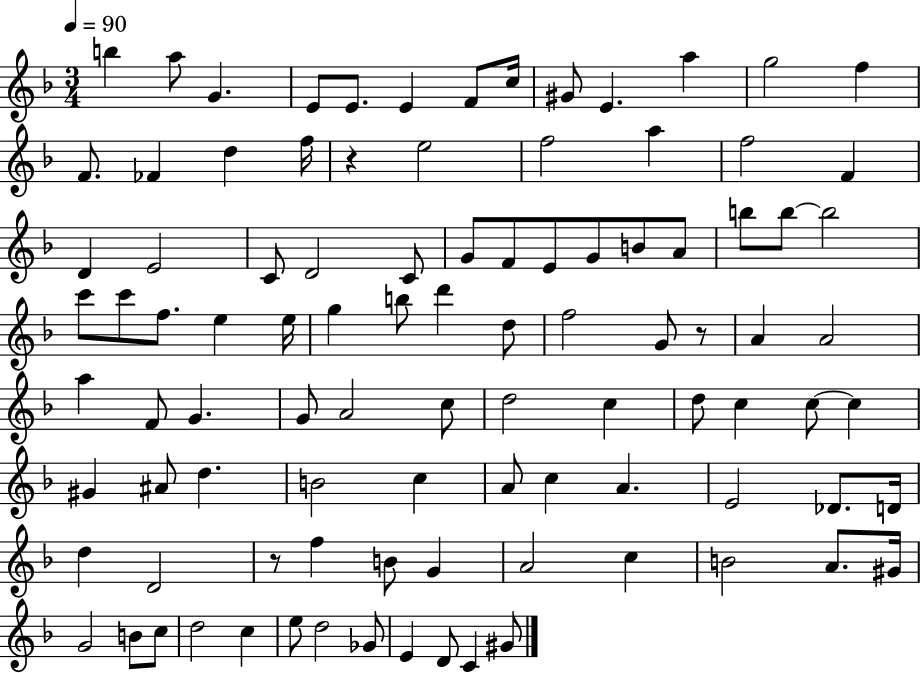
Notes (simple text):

B5/q A5/e G4/q. E4/e E4/e. E4/q F4/e C5/s G#4/e E4/q. A5/q G5/h F5/q F4/e. Fb4/q D5/q F5/s R/q E5/h F5/h A5/q F5/h F4/q D4/q E4/h C4/e D4/h C4/e G4/e F4/e E4/e G4/e B4/e A4/e B5/e B5/e B5/h C6/e C6/e F5/e. E5/q E5/s G5/q B5/e D6/q D5/e F5/h G4/e R/e A4/q A4/h A5/q F4/e G4/q. G4/e A4/h C5/e D5/h C5/q D5/e C5/q C5/e C5/q G#4/q A#4/e D5/q. B4/h C5/q A4/e C5/q A4/q. E4/h Db4/e. D4/s D5/q D4/h R/e F5/q B4/e G4/q A4/h C5/q B4/h A4/e. G#4/s G4/h B4/e C5/e D5/h C5/q E5/e D5/h Gb4/e E4/q D4/e C4/q G#4/e